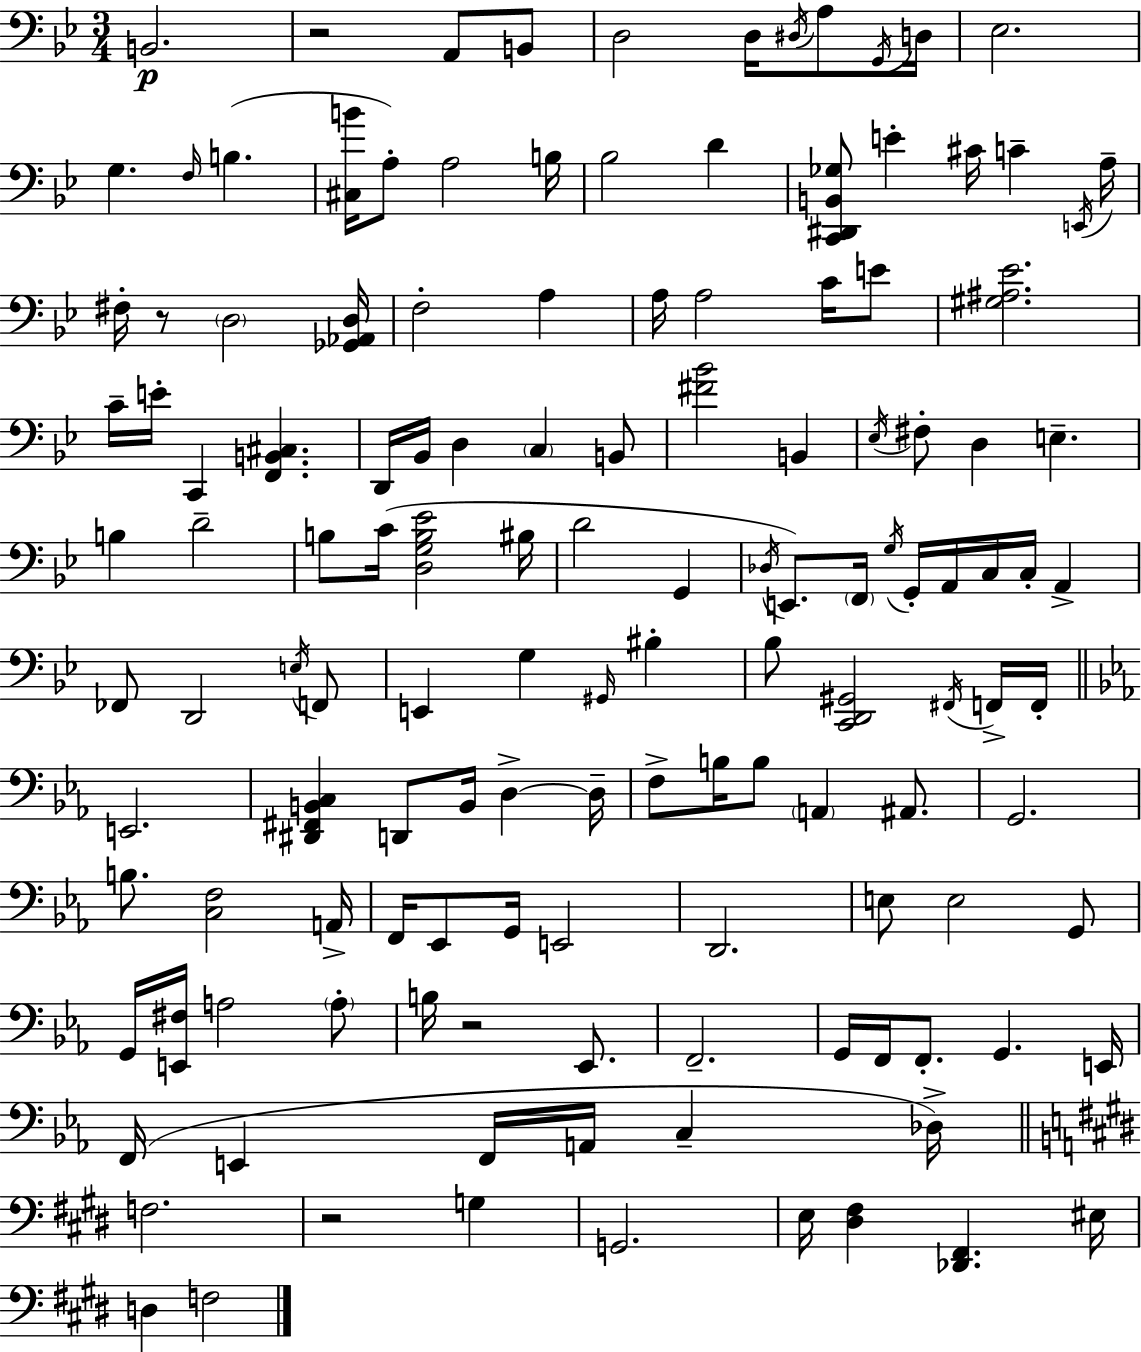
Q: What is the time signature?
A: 3/4